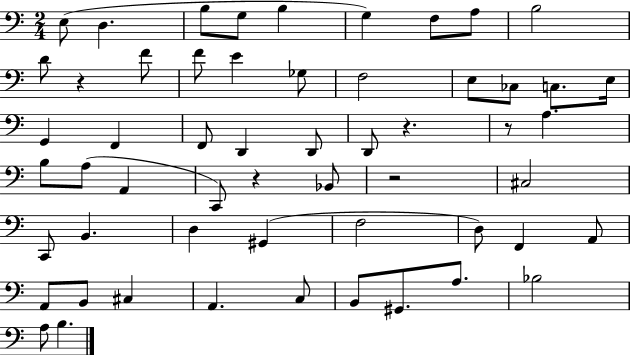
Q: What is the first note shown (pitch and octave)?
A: E3